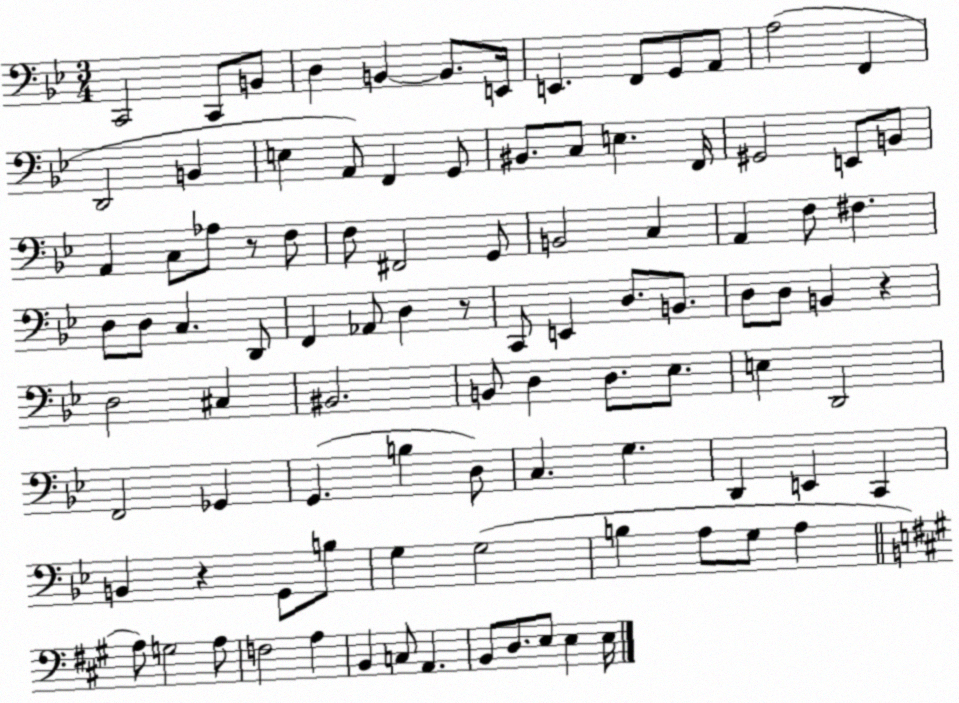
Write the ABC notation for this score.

X:1
T:
M:3/4
L:1/8
K:Bb clef=bass
C,,4 C,, =B,, | D,2 =B,,2- =B,,3/2 =E,,/2 | =E,,3 F,, G,, A,, | (A,4 F,,2 |
D,,4 =B,,2 | =E,2 A,,) F,,2 G,, | ^B,,3/2 C, =E,3 F,,/2 | ^G,,4 =E,, =B,, |
A,,2 C, _A, z F, | F, ^F,,4 G,, | =B,,4 C,2 | A,,2 F, ^F,3 |
D, D, C,3 D,, | F,,2 _A,, D,2 z | C,, =E,,2 D,3/2 =B,,3/2 | D, D, =B,,2 z2 |
D,4 ^C,2 | ^B,,6 | =B,, D,2 D,3/2 E,3/2 | =E,2 D,,4 |
F,,4 _G,,2 | (G,,3 =B,2 D,) | C,3 G,3 | D,,2 =E,,2 C,,2 |
=B,,2 z2 G,, =B, | G,2 (G,4 | =B,2 A, G, A,2 ||
K:A clef=bass
A,) =G,4 A, | =F,4 A,2 | B,,2 =C, A,,3 | B,, D,3/2 E, E,2 E,/2 |]